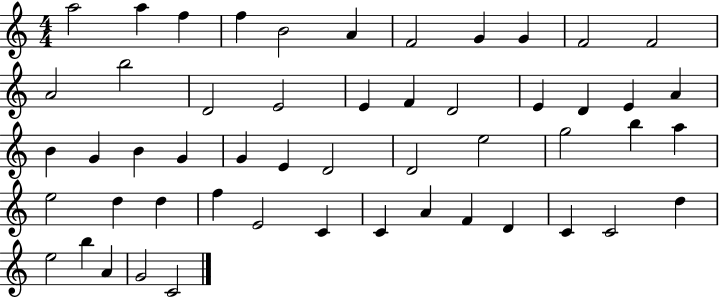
A5/h A5/q F5/q F5/q B4/h A4/q F4/h G4/q G4/q F4/h F4/h A4/h B5/h D4/h E4/h E4/q F4/q D4/h E4/q D4/q E4/q A4/q B4/q G4/q B4/q G4/q G4/q E4/q D4/h D4/h E5/h G5/h B5/q A5/q E5/h D5/q D5/q F5/q E4/h C4/q C4/q A4/q F4/q D4/q C4/q C4/h D5/q E5/h B5/q A4/q G4/h C4/h